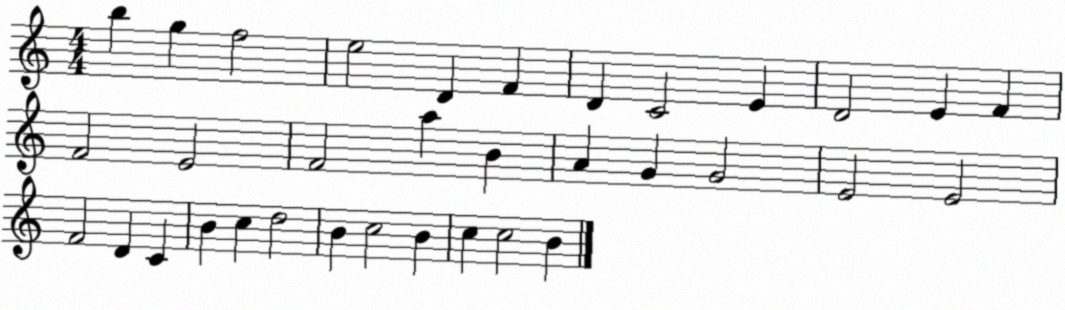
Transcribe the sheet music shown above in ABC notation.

X:1
T:
M:4/4
L:1/8
K:C
b2 g2 f4 | e4 D2 F2 | D2 C4 E2 | D4 E2 F2 |
F4 E4 | F4 a2 B2 | A2 G2 G4 | E4 E4 |
F4 D2 C2 | B2 c2 d4 | B2 c4 B2 | c2 c4 B2 |]